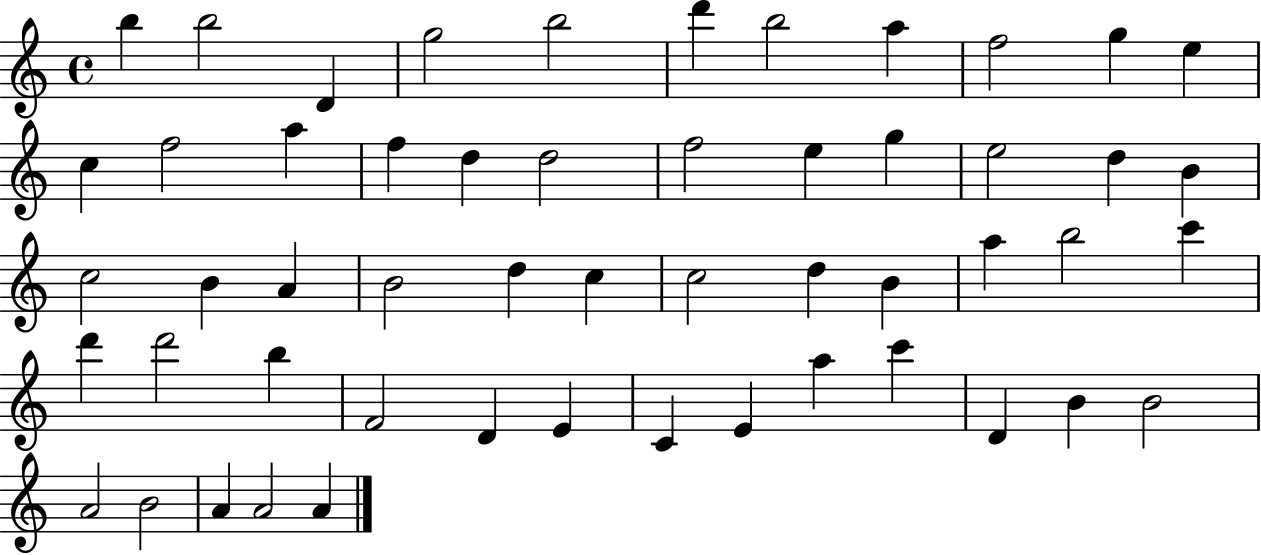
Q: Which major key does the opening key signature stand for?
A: C major